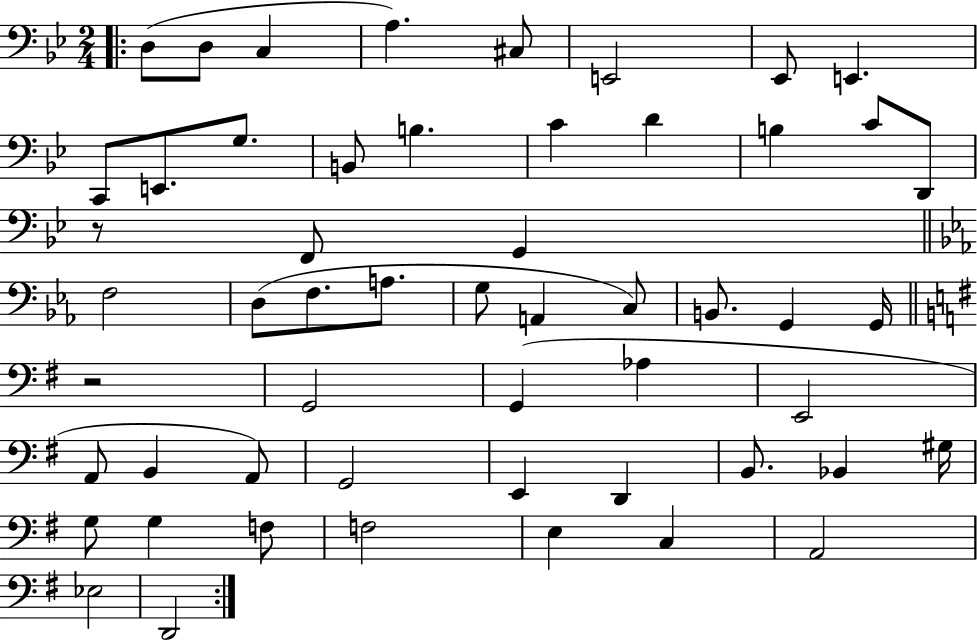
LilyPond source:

{
  \clef bass
  \numericTimeSignature
  \time 2/4
  \key bes \major
  \repeat volta 2 { \bar ".|:" d8( d8 c4 | a4.) cis8 | e,2 | ees,8 e,4. | \break c,8 e,8. g8. | b,8 b4. | c'4 d'4 | b4 c'8 d,8 | \break r8 f,8 g,4 | \bar "||" \break \key ees \major f2 | d8( f8. a8. | g8 a,4 c8) | b,8. g,4 g,16 | \break \bar "||" \break \key e \minor r2 | g,2 | g,4( aes4 | e,2 | \break a,8 b,4 a,8) | g,2 | e,4 d,4 | b,8. bes,4 gis16 | \break g8 g4 f8 | f2 | e4 c4 | a,2 | \break ees2 | d,2 | }
}